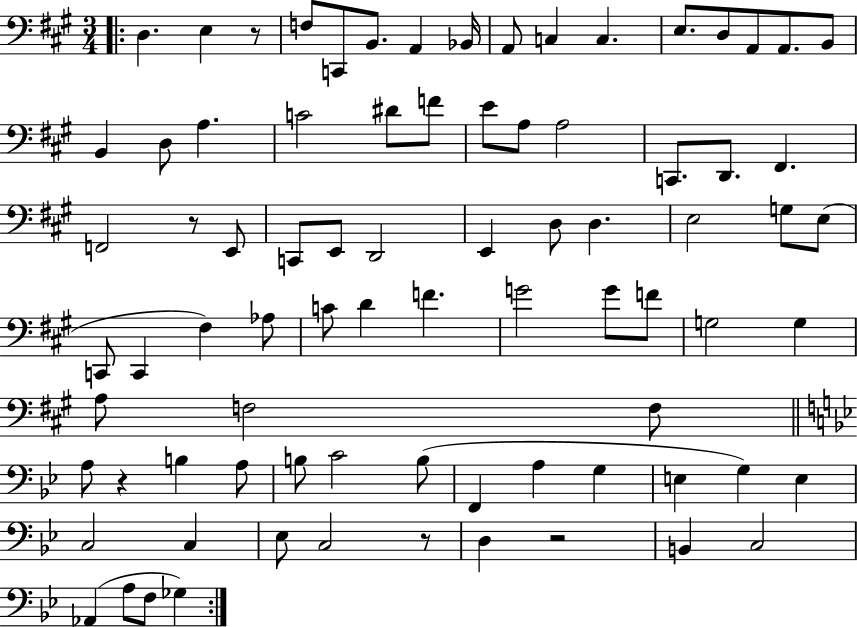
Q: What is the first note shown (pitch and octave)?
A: D3